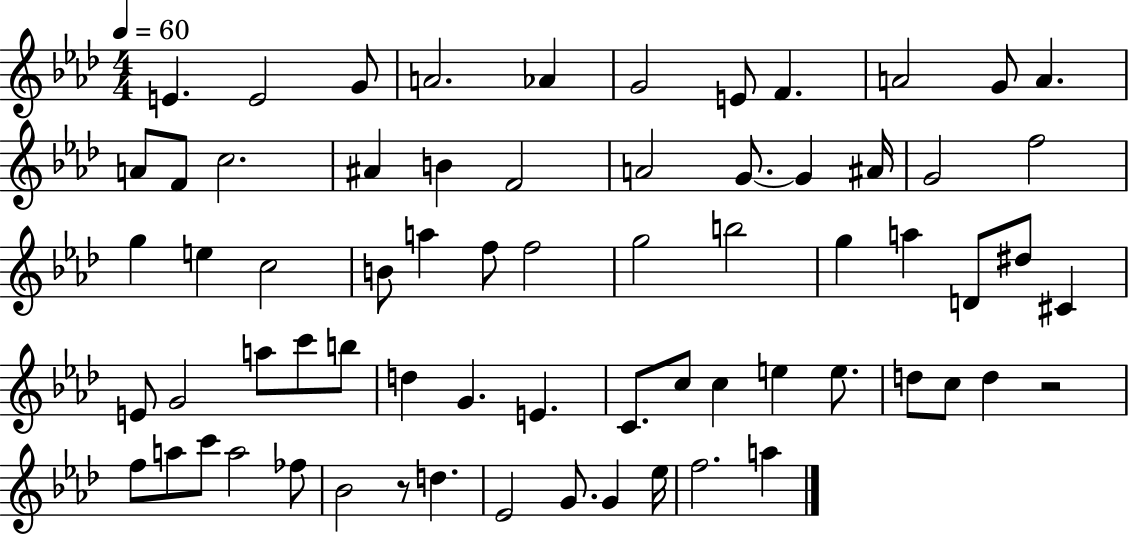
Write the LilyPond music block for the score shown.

{
  \clef treble
  \numericTimeSignature
  \time 4/4
  \key aes \major
  \tempo 4 = 60
  e'4. e'2 g'8 | a'2. aes'4 | g'2 e'8 f'4. | a'2 g'8 a'4. | \break a'8 f'8 c''2. | ais'4 b'4 f'2 | a'2 g'8.~ g'4 ais'16 | g'2 f''2 | \break g''4 e''4 c''2 | b'8 a''4 f''8 f''2 | g''2 b''2 | g''4 a''4 d'8 dis''8 cis'4 | \break e'8 g'2 a''8 c'''8 b''8 | d''4 g'4. e'4. | c'8. c''8 c''4 e''4 e''8. | d''8 c''8 d''4 r2 | \break f''8 a''8 c'''8 a''2 fes''8 | bes'2 r8 d''4. | ees'2 g'8. g'4 ees''16 | f''2. a''4 | \break \bar "|."
}